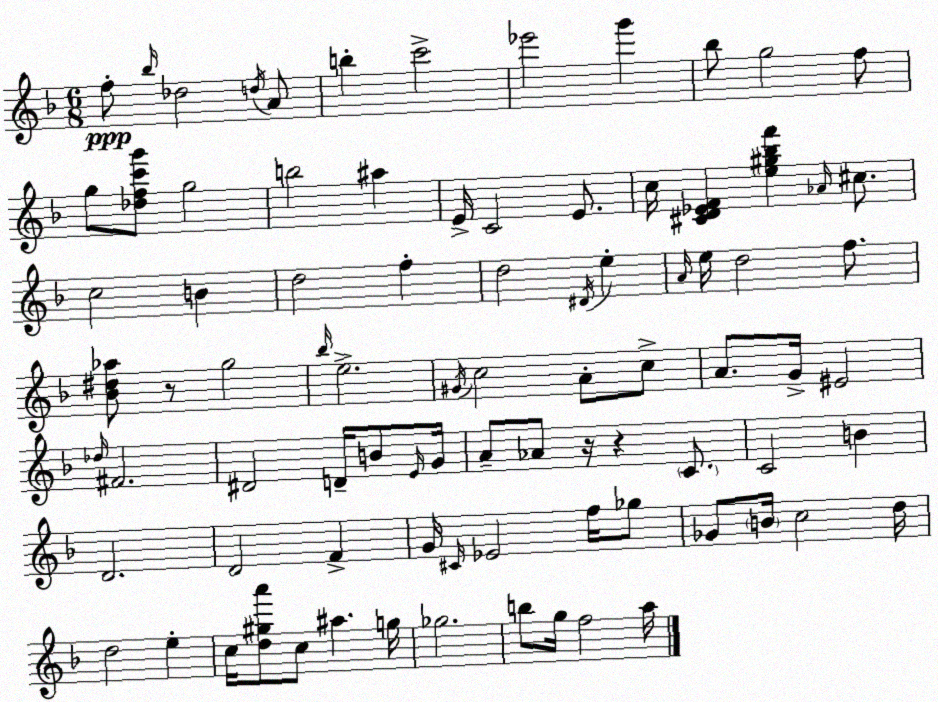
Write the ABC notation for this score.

X:1
T:
M:6/8
L:1/8
K:Dm
!ppp!.f {b/2} _d4 {/=d/2} A | .=b2 !accent!c'4 | _e'4 g'2 | b g4 f |
g [_dfc'g'] g4 | =b4 ^a2 | !accent!E/2 C4 E3/2 | c/2 [^CD_EF]2 [=e^gbf']2 {_A/2} ^c3/2 |
c4 =B2 | d4 .f2 | d4 {/^D/2} .e2 | {A/2} e/2 d4 f3/2 |
[B^d_a] z g4 | {b/2} !accent!e6 | {/^G/2} c4 .A !accent!c | A3/2 !accent!G/2 ^E4 |
{_d/2} ^F6 | ^D4 !tenuto!=D/2 =B {E/2} G/2 | !tenuto!A _A z/2 z2 C3/2 | C4 =B2 |
D6 | D4 !accent!F2 | G/2 {^C/2} _E4 f/2 _g | _G =B/2 c4 d/2 |
d4 .e2 | c/2 [d^ga'] c ^a3 =g/2 | _g6 | =b g/2 f4 a/2 |]